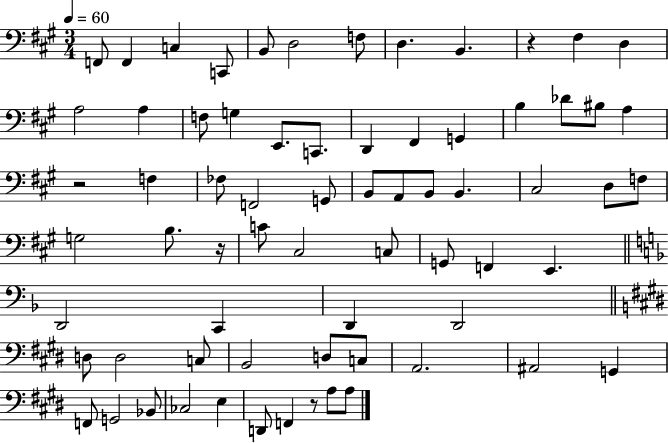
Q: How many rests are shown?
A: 4